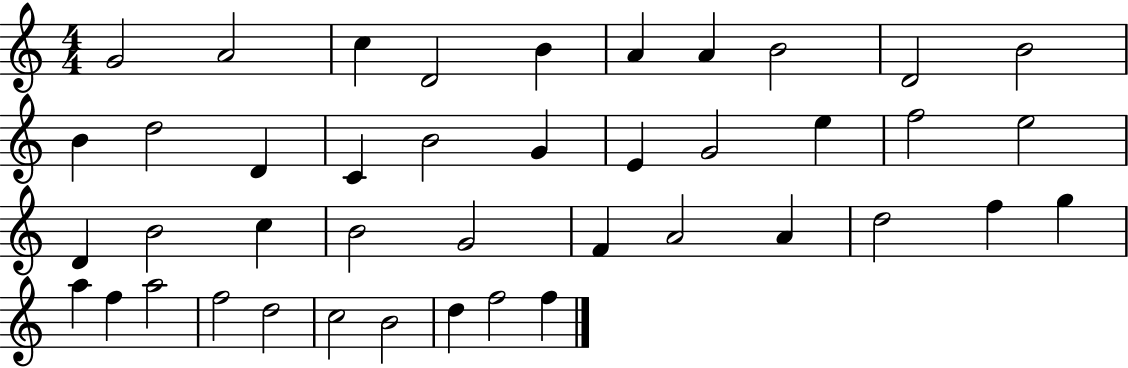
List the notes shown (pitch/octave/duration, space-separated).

G4/h A4/h C5/q D4/h B4/q A4/q A4/q B4/h D4/h B4/h B4/q D5/h D4/q C4/q B4/h G4/q E4/q G4/h E5/q F5/h E5/h D4/q B4/h C5/q B4/h G4/h F4/q A4/h A4/q D5/h F5/q G5/q A5/q F5/q A5/h F5/h D5/h C5/h B4/h D5/q F5/h F5/q